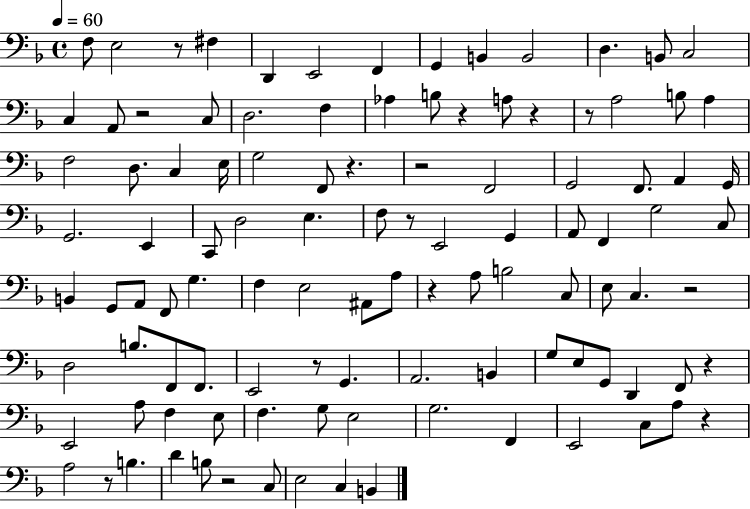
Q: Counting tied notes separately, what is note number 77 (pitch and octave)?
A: E3